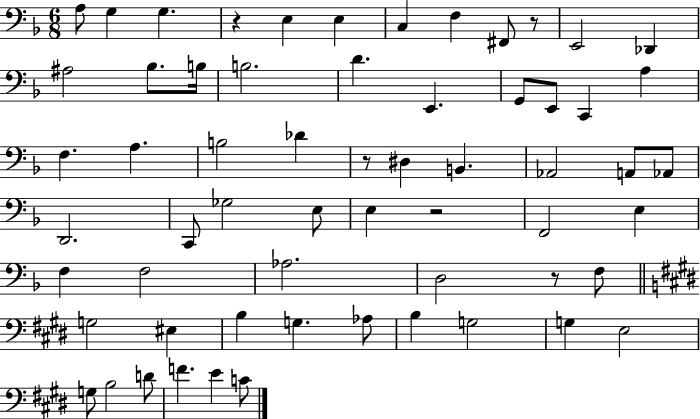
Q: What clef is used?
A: bass